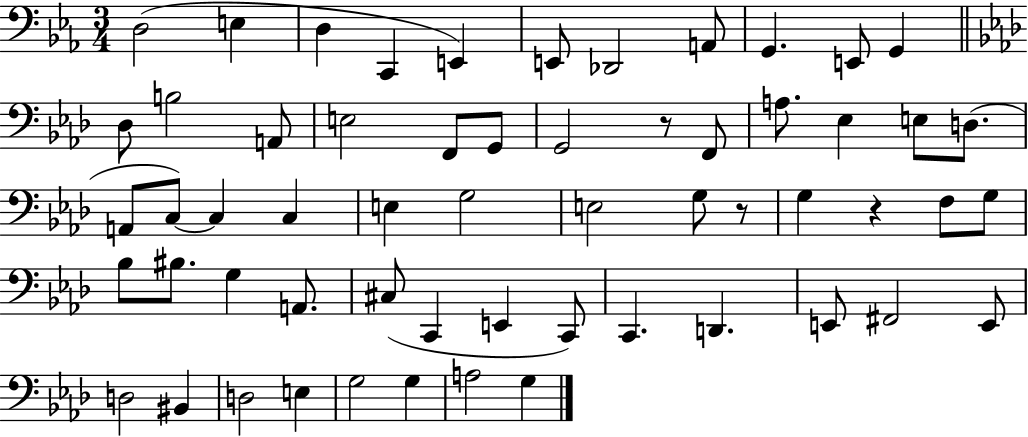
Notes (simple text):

D3/h E3/q D3/q C2/q E2/q E2/e Db2/h A2/e G2/q. E2/e G2/q Db3/e B3/h A2/e E3/h F2/e G2/e G2/h R/e F2/e A3/e. Eb3/q E3/e D3/e. A2/e C3/e C3/q C3/q E3/q G3/h E3/h G3/e R/e G3/q R/q F3/e G3/e Bb3/e B#3/e. G3/q A2/e. C#3/e C2/q E2/q C2/e C2/q. D2/q. E2/e F#2/h E2/e D3/h B#2/q D3/h E3/q G3/h G3/q A3/h G3/q